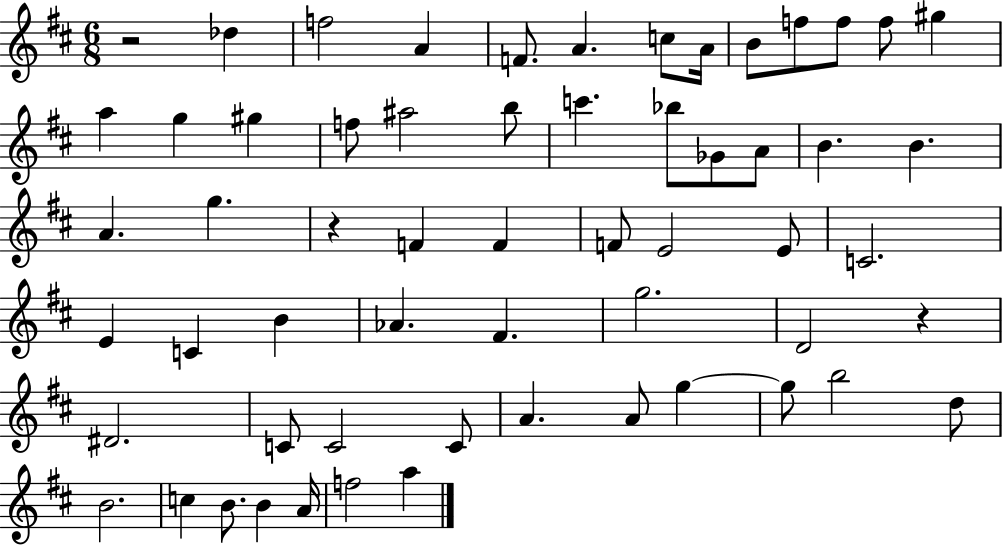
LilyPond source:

{
  \clef treble
  \numericTimeSignature
  \time 6/8
  \key d \major
  r2 des''4 | f''2 a'4 | f'8. a'4. c''8 a'16 | b'8 f''8 f''8 f''8 gis''4 | \break a''4 g''4 gis''4 | f''8 ais''2 b''8 | c'''4. bes''8 ges'8 a'8 | b'4. b'4. | \break a'4. g''4. | r4 f'4 f'4 | f'8 e'2 e'8 | c'2. | \break e'4 c'4 b'4 | aes'4. fis'4. | g''2. | d'2 r4 | \break dis'2. | c'8 c'2 c'8 | a'4. a'8 g''4~ | g''8 b''2 d''8 | \break b'2. | c''4 b'8. b'4 a'16 | f''2 a''4 | \bar "|."
}